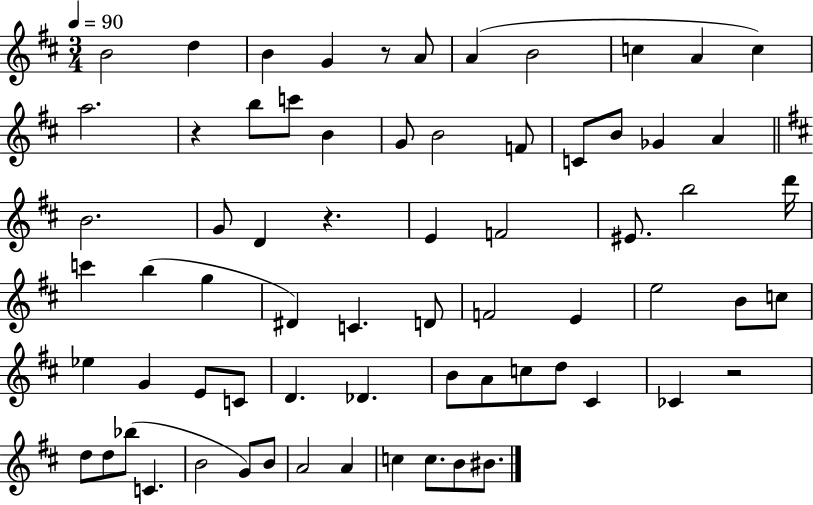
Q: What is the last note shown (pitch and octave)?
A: B#4